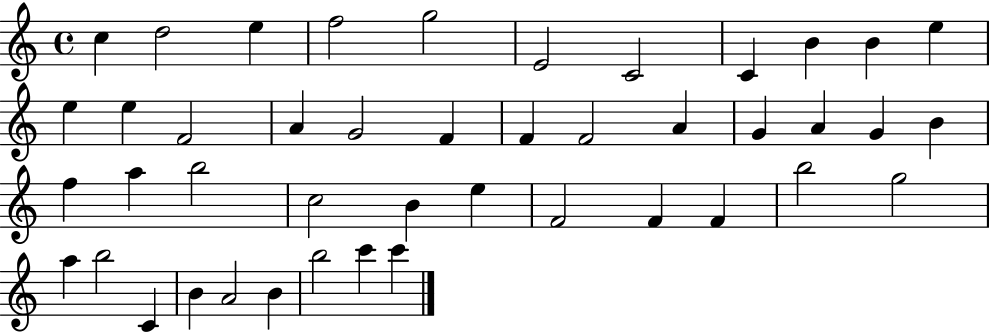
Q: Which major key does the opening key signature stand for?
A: C major